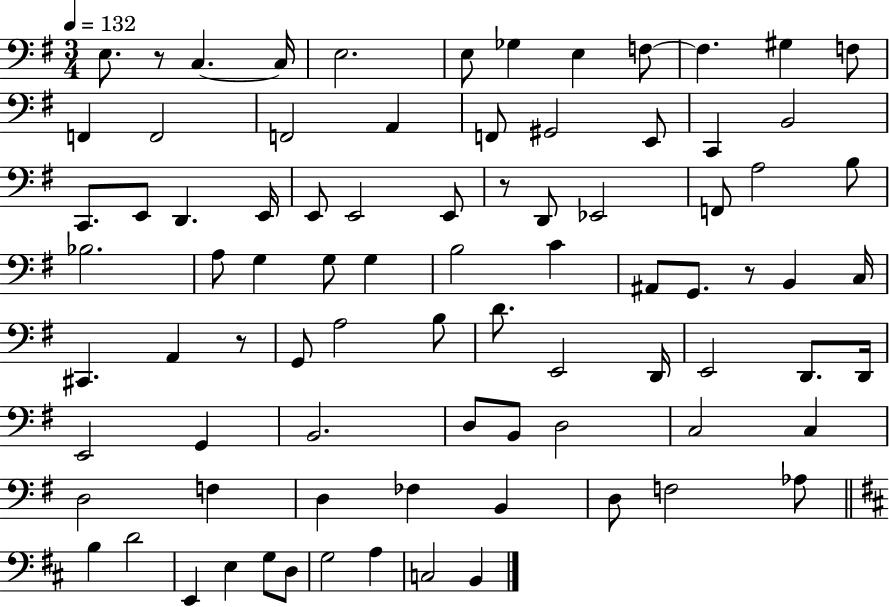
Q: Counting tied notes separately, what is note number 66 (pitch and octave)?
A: Fb3